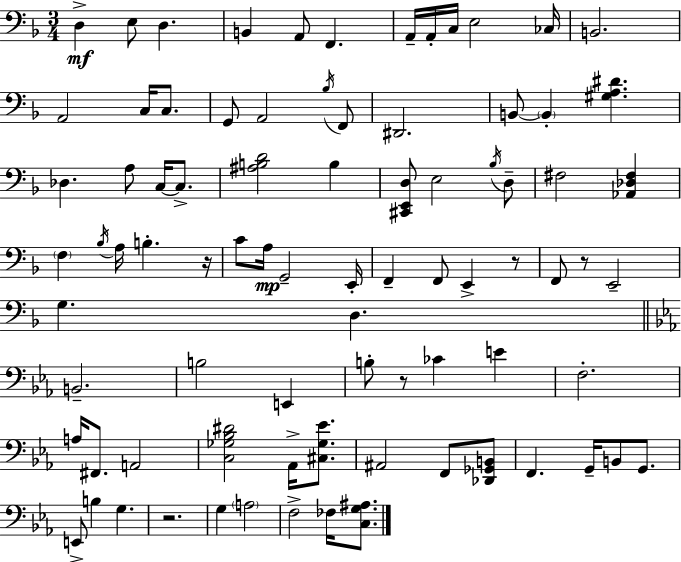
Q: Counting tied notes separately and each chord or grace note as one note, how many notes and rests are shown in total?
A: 83